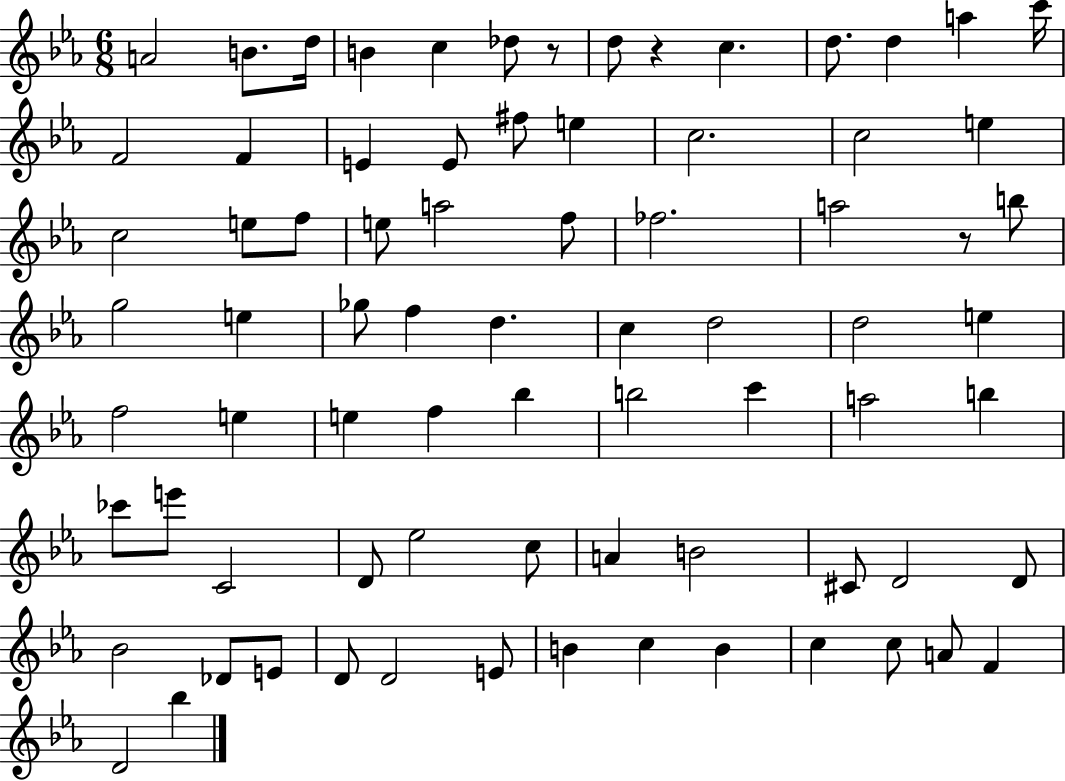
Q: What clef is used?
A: treble